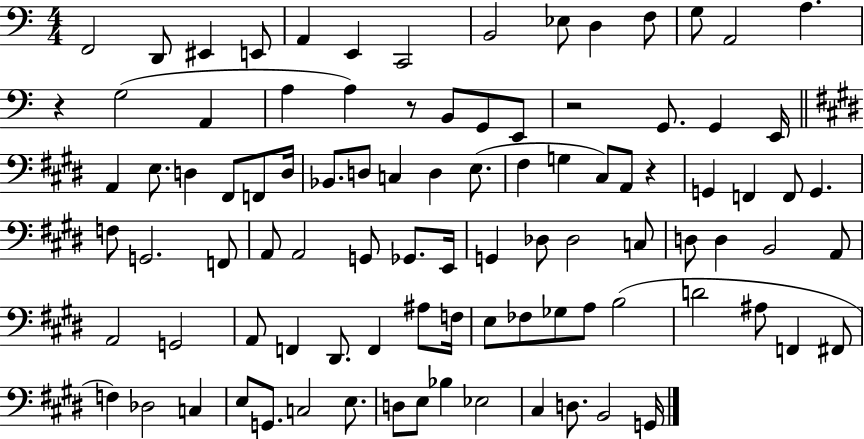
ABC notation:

X:1
T:
M:4/4
L:1/8
K:C clef=bass
F,,4 D,, ^E,,2 =E,, | A,,2 E,,2 C,,4 | B,,4 _E, D,2 F, | G, A,,4 A,3 |
z2 (G,4 A,,2 | A,2 A,2) z B,, G,, E,, | z4 G,,3/2 G,,2 E,,/2 ||
K:E clef=bass
A,,2 E,3/2 =D,2 F,, =F,, =D,/2 | _B,,3/2 =D, =C,2 =D,2 (E,3/2 | F,2 =G,2 C,) A,, z2 | =G,,2 =F,,2 =F,, =G,,3 |
=F, =G,,6 =F,, | A,, A,,4 =G,, _G,,3/2 E,,/2 | =G,,2 _D, _D,4 =C, | =D, =D,2 B,,4 A,, |
A,,4 =G,,4 | A,, =F,,2 D,,3/2 =F,,2 ^A, =F,/2 | E, _F, _G, A, (B,4 | =D4 ^A, =F,,2 ^F,, |
=F,2) _D,4 =C,2 | E, =G,,3/2 =C,4 E,3/2 | =D, E, _B,2 _E,4 | C,2 =D,3/2 B,,4 =G,,/2 |]